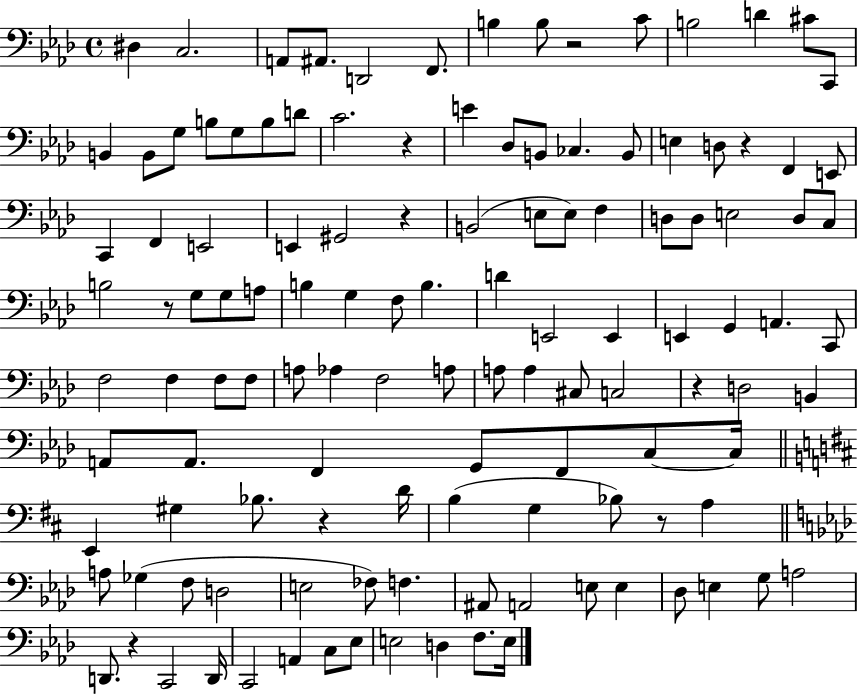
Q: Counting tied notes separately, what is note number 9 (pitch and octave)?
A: C4